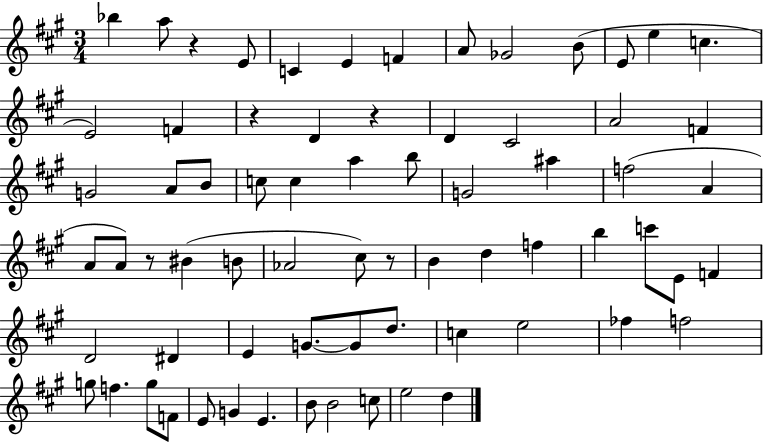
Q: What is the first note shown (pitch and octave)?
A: Bb5